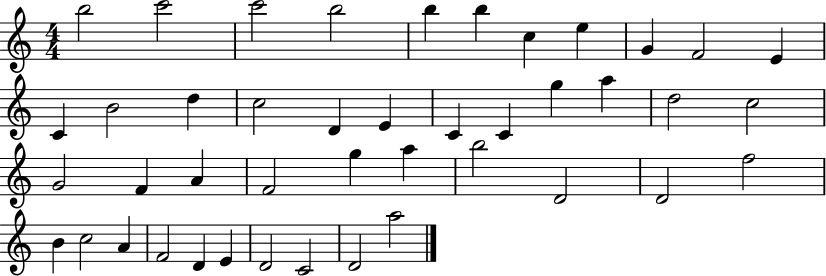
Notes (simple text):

B5/h C6/h C6/h B5/h B5/q B5/q C5/q E5/q G4/q F4/h E4/q C4/q B4/h D5/q C5/h D4/q E4/q C4/q C4/q G5/q A5/q D5/h C5/h G4/h F4/q A4/q F4/h G5/q A5/q B5/h D4/h D4/h F5/h B4/q C5/h A4/q F4/h D4/q E4/q D4/h C4/h D4/h A5/h